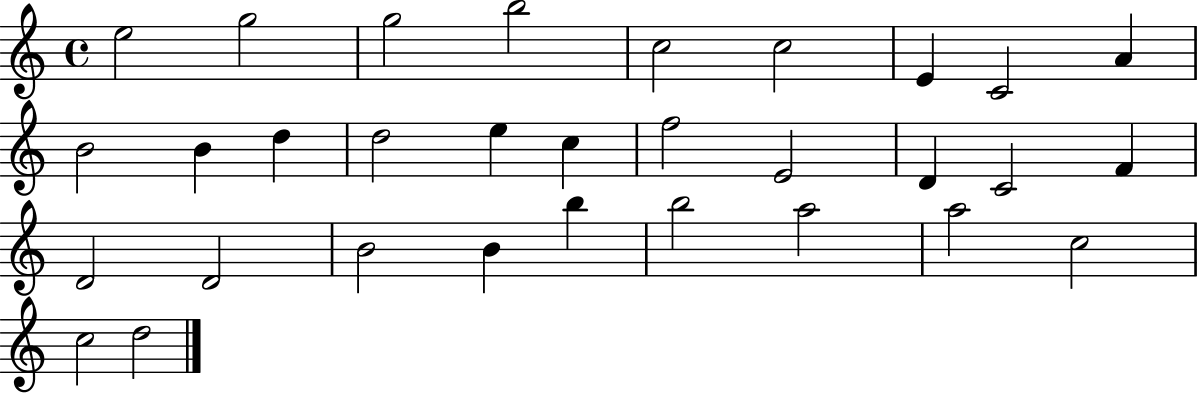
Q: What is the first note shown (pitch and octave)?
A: E5